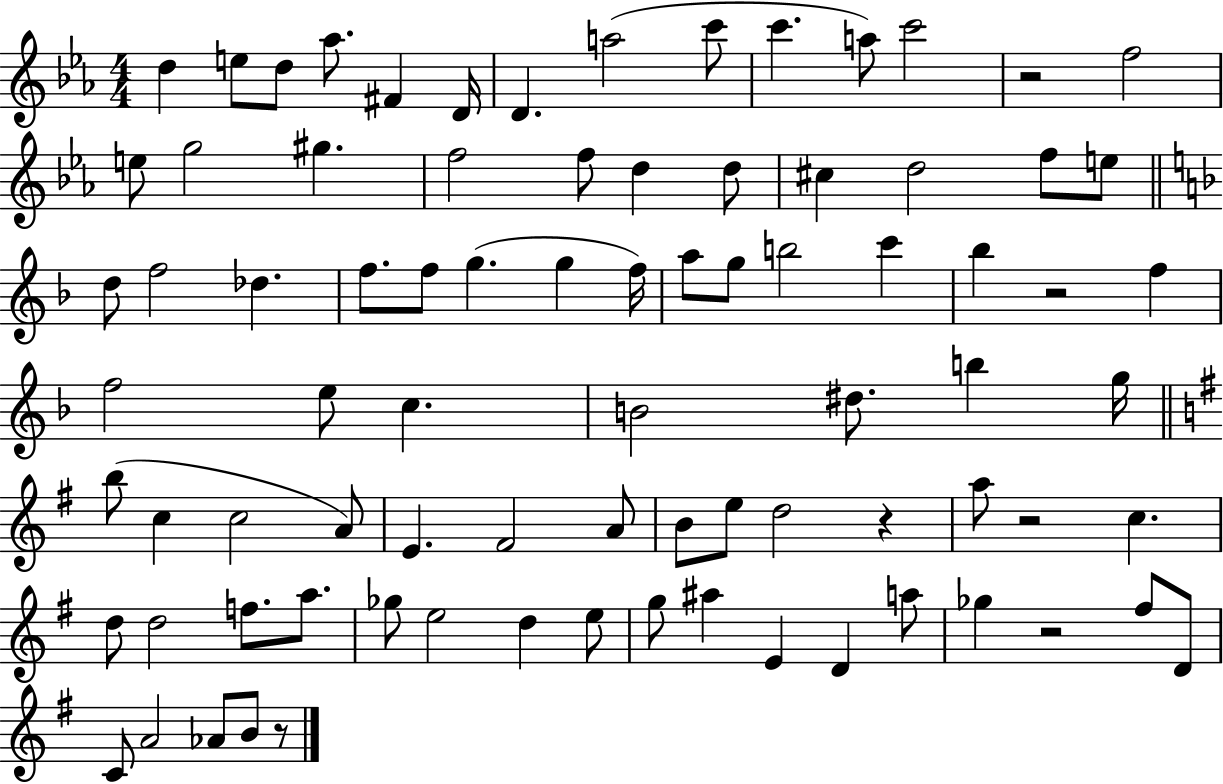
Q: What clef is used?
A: treble